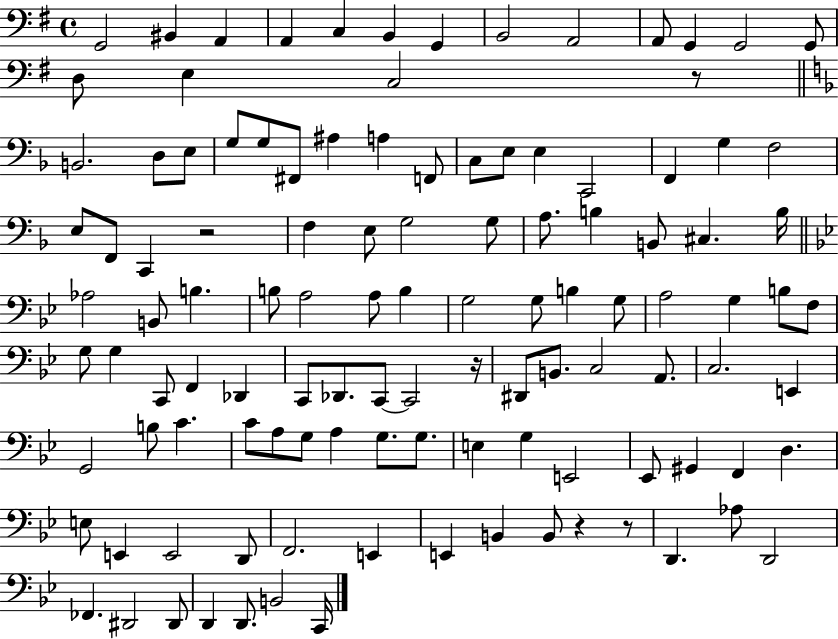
{
  \clef bass
  \time 4/4
  \defaultTimeSignature
  \key g \major
  g,2 bis,4 a,4 | a,4 c4 b,4 g,4 | b,2 a,2 | a,8 g,4 g,2 g,8 | \break d8 e4 c2 r8 | \bar "||" \break \key f \major b,2. d8 e8 | g8 g8 fis,8 ais4 a4 f,8 | c8 e8 e4 c,2 | f,4 g4 f2 | \break e8 f,8 c,4 r2 | f4 e8 g2 g8 | a8. b4 b,8 cis4. b16 | \bar "||" \break \key bes \major aes2 b,8 b4. | b8 a2 a8 b4 | g2 g8 b4 g8 | a2 g4 b8 f8 | \break g8 g4 c,8 f,4 des,4 | c,8 des,8. c,8~ c,2 r16 | dis,8 b,8. c2 a,8. | c2. e,4 | \break g,2 b8 c'4. | c'8 a8 g8 a4 g8. g8. | e4 g4 e,2 | ees,8 gis,4 f,4 d4. | \break e8 e,4 e,2 d,8 | f,2. e,4 | e,4 b,4 b,8 r4 r8 | d,4. aes8 d,2 | \break fes,4. dis,2 dis,8 | d,4 d,8. b,2 c,16 | \bar "|."
}